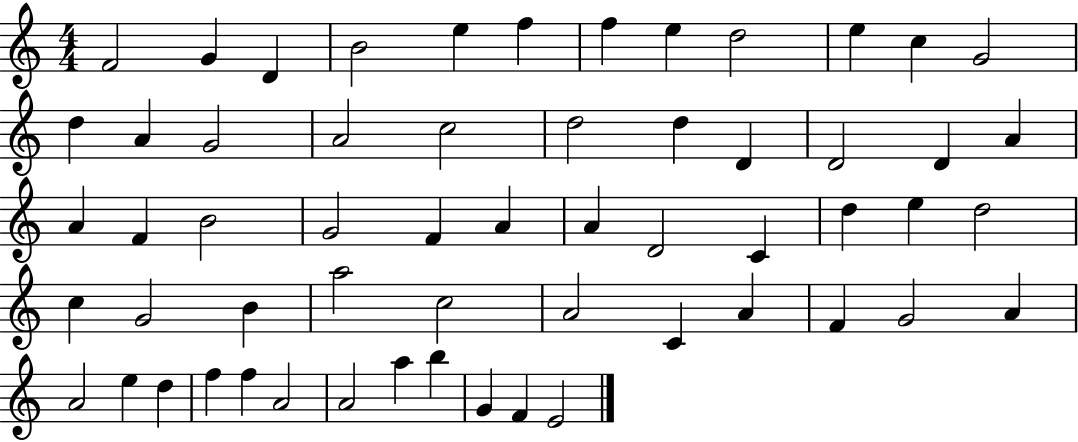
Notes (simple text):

F4/h G4/q D4/q B4/h E5/q F5/q F5/q E5/q D5/h E5/q C5/q G4/h D5/q A4/q G4/h A4/h C5/h D5/h D5/q D4/q D4/h D4/q A4/q A4/q F4/q B4/h G4/h F4/q A4/q A4/q D4/h C4/q D5/q E5/q D5/h C5/q G4/h B4/q A5/h C5/h A4/h C4/q A4/q F4/q G4/h A4/q A4/h E5/q D5/q F5/q F5/q A4/h A4/h A5/q B5/q G4/q F4/q E4/h